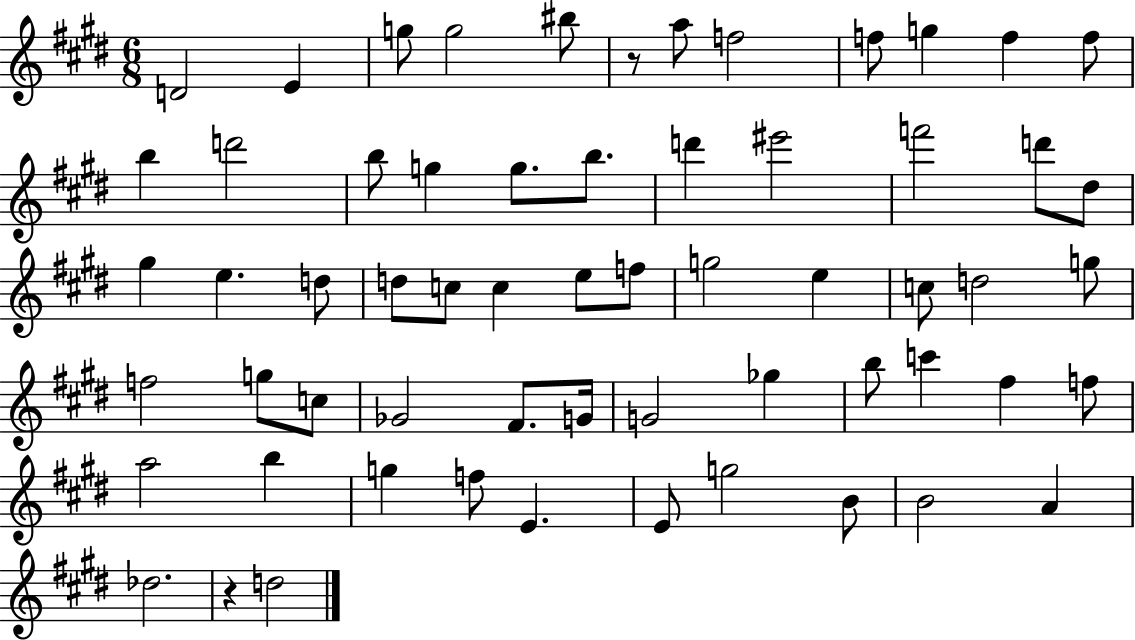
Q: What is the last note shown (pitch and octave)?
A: D5